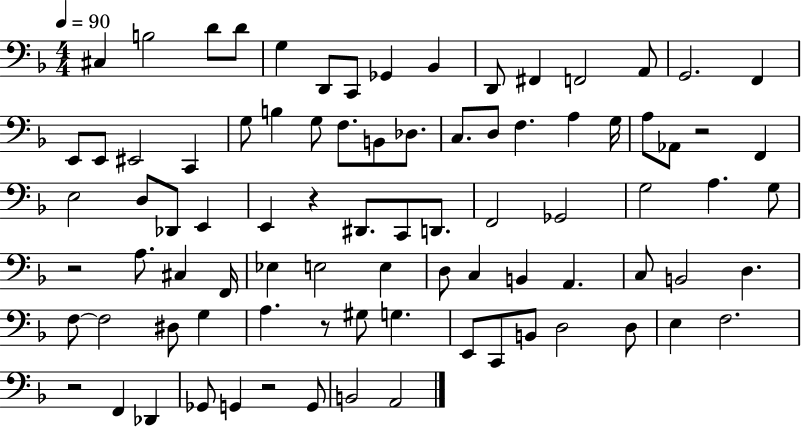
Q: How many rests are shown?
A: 6